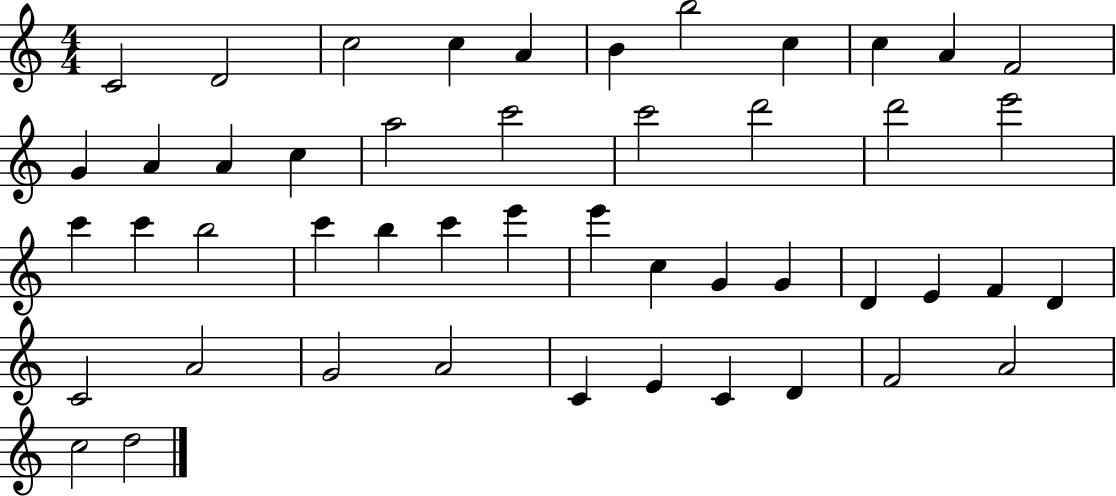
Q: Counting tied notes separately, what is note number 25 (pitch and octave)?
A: C6